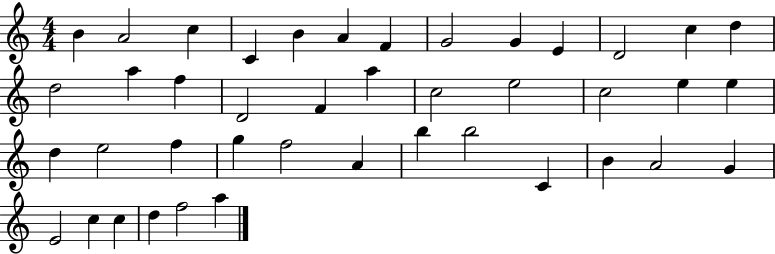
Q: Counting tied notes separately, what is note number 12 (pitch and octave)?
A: C5